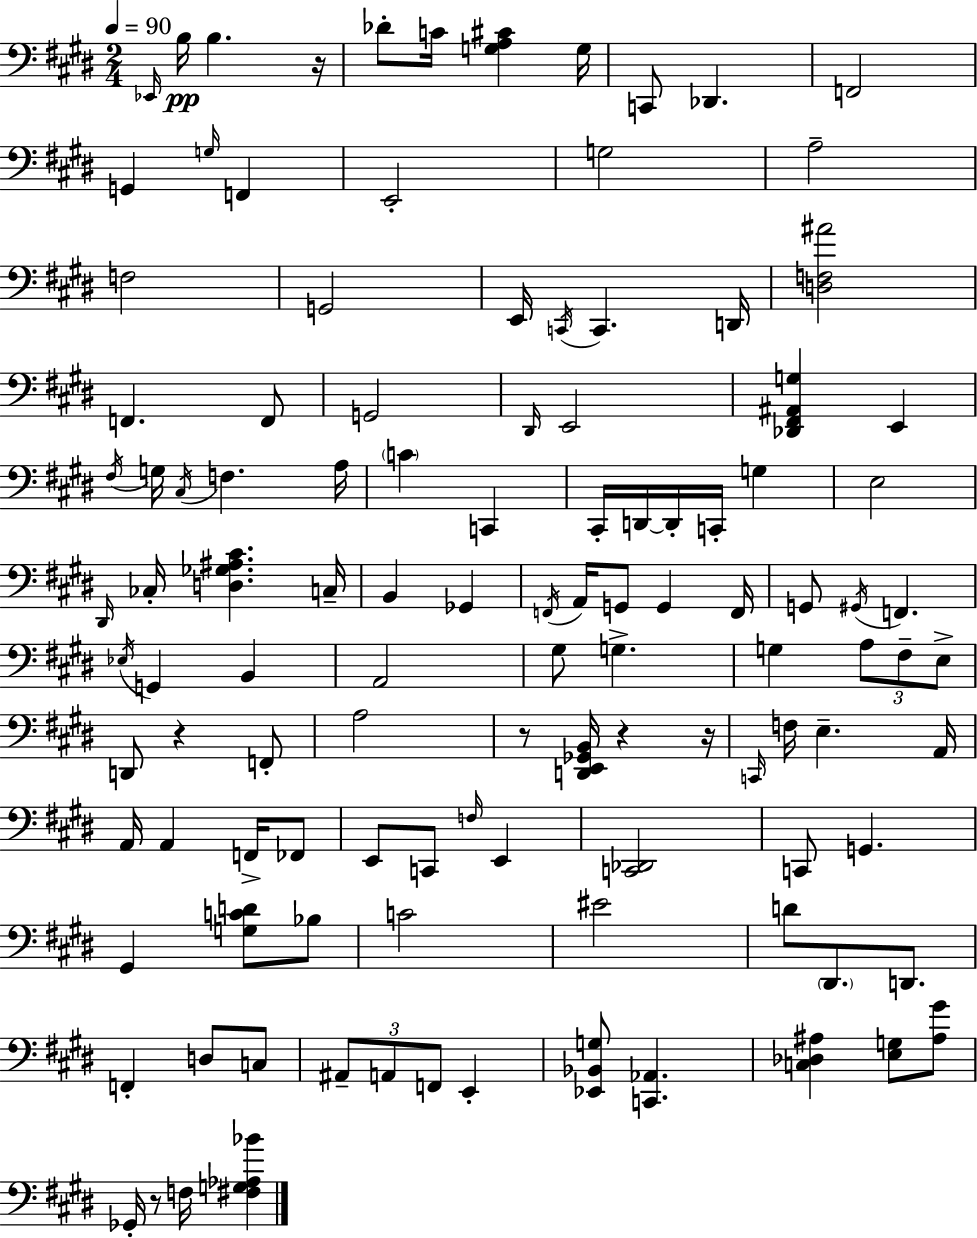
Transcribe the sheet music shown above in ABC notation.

X:1
T:
M:2/4
L:1/8
Q:1/4=90
K:E clef=bass
{_E,,/2} !pp!B,/2 B,3 z/2 | ._D =C/2 [=G,A,^C]2 =G,/2 | =C,, _D,,3 | =F,,4 |
=G,,2 {=G,/2} =F,,2 | .E,,4 | =G,4 | !tenuto!A,4 |
=F,4 | =G,,4 | E,,/2 {/=C,,/2} =C,,3 =D,,/2 | [=D,=F,^A]4 |
=F,,3 =F,, | =G,,4 | {D,,/2} E,,4 | [_D,,F,,^A,,=G,]2 E,,2 |
{/F,/2} =G,/2 {/C,/2} =F,3 A,/2 | =C2 =C,,2 | .C,,/2 =D,,/2- .=D,,/2 .=C,,/2 =G,2 | E,4 |
{D,,/2} ._C,/2 [=D,_G,^A,^C]3 !tenuto!=C,/2 | B,,2 _G,,2 | {/=F,,/2} A,,/2 =G,, =G,,2 =F,,/2 | =G,, {/^G,,/2} =F,,3 |
{/_E,/2} =G,,2 B,,2 | A,,4 | G, !accent!=G,3 | =G,2 (3A, !tenuto!F, !accent!E, |
=D,, z2 .=F,, | A,4 | z [=D,,E,,_G,,B,,]/2 z2 z/2 | {=C,,/2} =F,/2 !tenuto!E,3 A,,/2 |
A,,/2 A,,2 !accent!=F,,/2 _F,, | E,, =C,, {=F,/2} E,,2 | [=C,,_D,,]4 | =C,, =G,,3 |
G,,2 [=G,=C=D] _B, | =C4 | ^E4 | =D ^D,,3/2 =D,,3/2 |
.=F,,2 =D, =C, | (3!tenuto!^A,, =A,, =F,, .E,,2 | [_E,,_B,,=G,] [=C,,_A,,]3 | [=C,_D,^A,]2 [E,=G,] [^A,^G] |
._G,,/2 z =F,/2 [^F,=G,_A,_B]2 |]